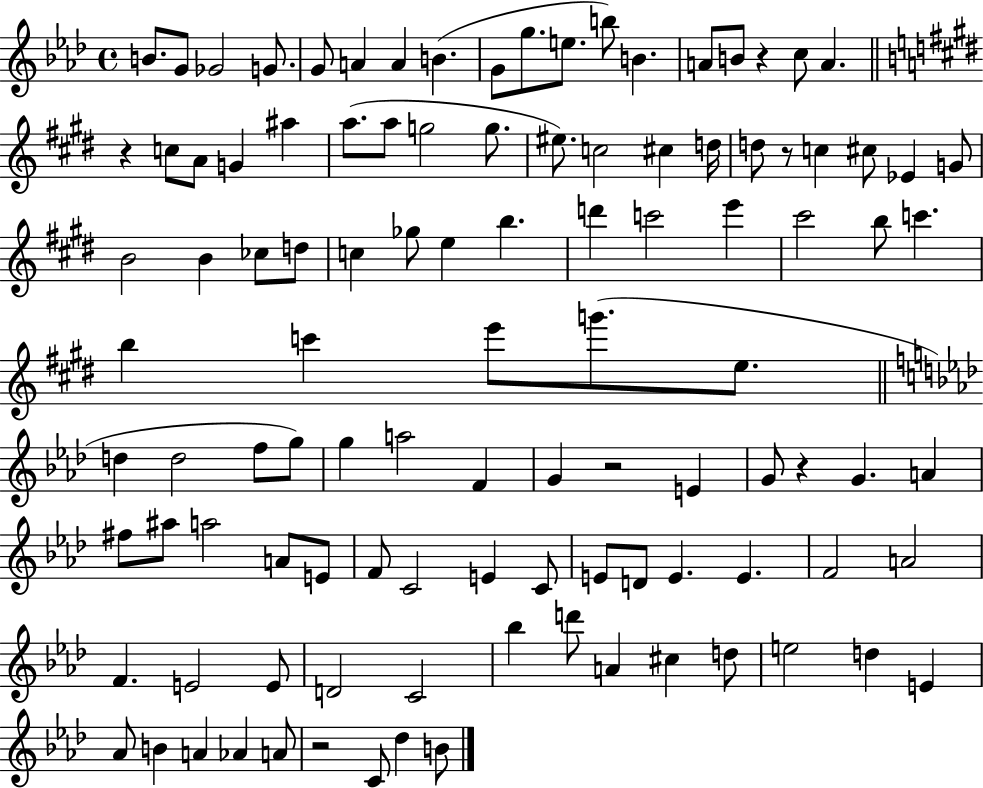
{
  \clef treble
  \time 4/4
  \defaultTimeSignature
  \key aes \major
  b'8. g'8 ges'2 g'8. | g'8 a'4 a'4 b'4.( | g'8 g''8. e''8. b''8) b'4. | a'8 b'8 r4 c''8 a'4. | \break \bar "||" \break \key e \major r4 c''8 a'8 g'4 ais''4 | a''8.( a''8 g''2 g''8. | eis''8.) c''2 cis''4 d''16 | d''8 r8 c''4 cis''8 ees'4 g'8 | \break b'2 b'4 ces''8 d''8 | c''4 ges''8 e''4 b''4. | d'''4 c'''2 e'''4 | cis'''2 b''8 c'''4. | \break b''4 c'''4 e'''8 g'''8.( e''8. | \bar "||" \break \key f \minor d''4 d''2 f''8 g''8) | g''4 a''2 f'4 | g'4 r2 e'4 | g'8 r4 g'4. a'4 | \break fis''8 ais''8 a''2 a'8 e'8 | f'8 c'2 e'4 c'8 | e'8 d'8 e'4. e'4. | f'2 a'2 | \break f'4. e'2 e'8 | d'2 c'2 | bes''4 d'''8 a'4 cis''4 d''8 | e''2 d''4 e'4 | \break aes'8 b'4 a'4 aes'4 a'8 | r2 c'8 des''4 b'8 | \bar "|."
}